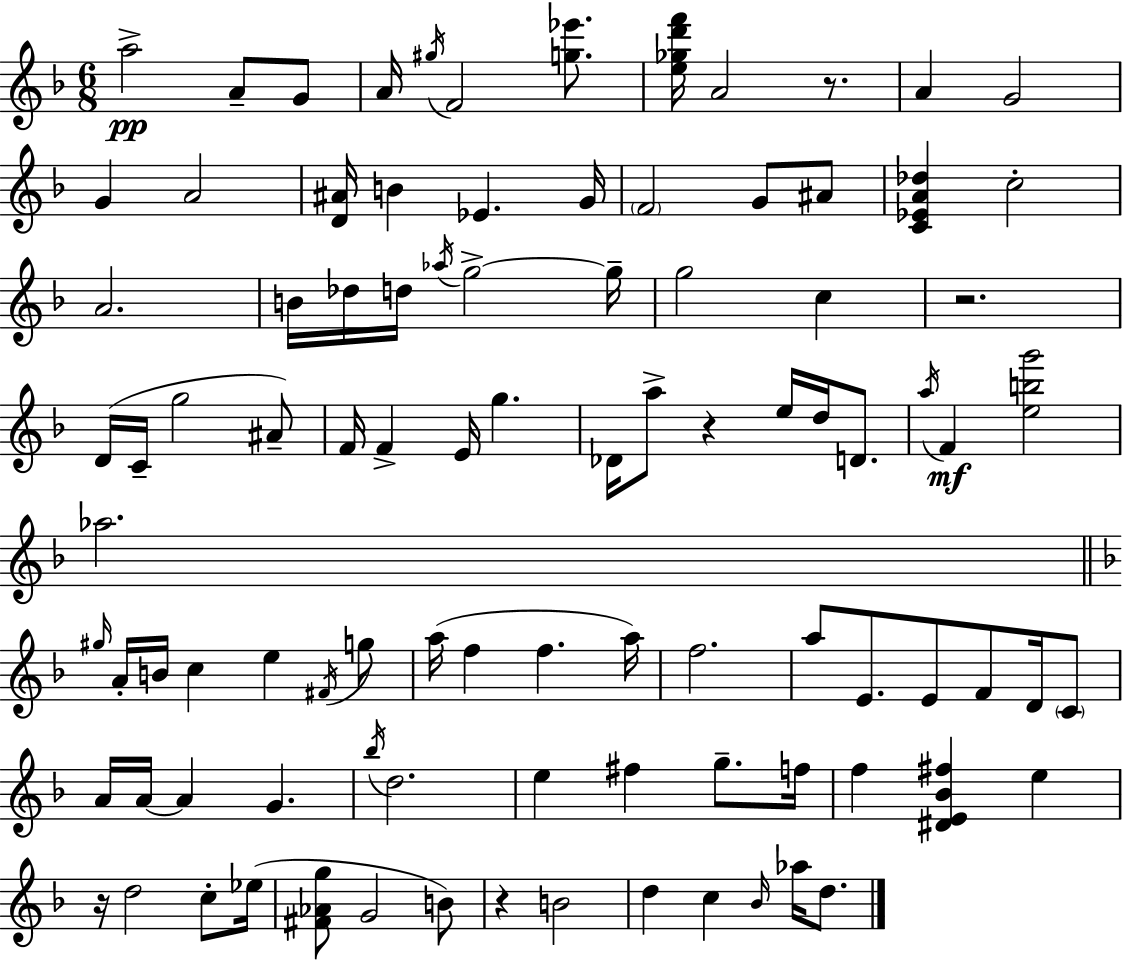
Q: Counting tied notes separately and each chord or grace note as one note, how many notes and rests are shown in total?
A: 96